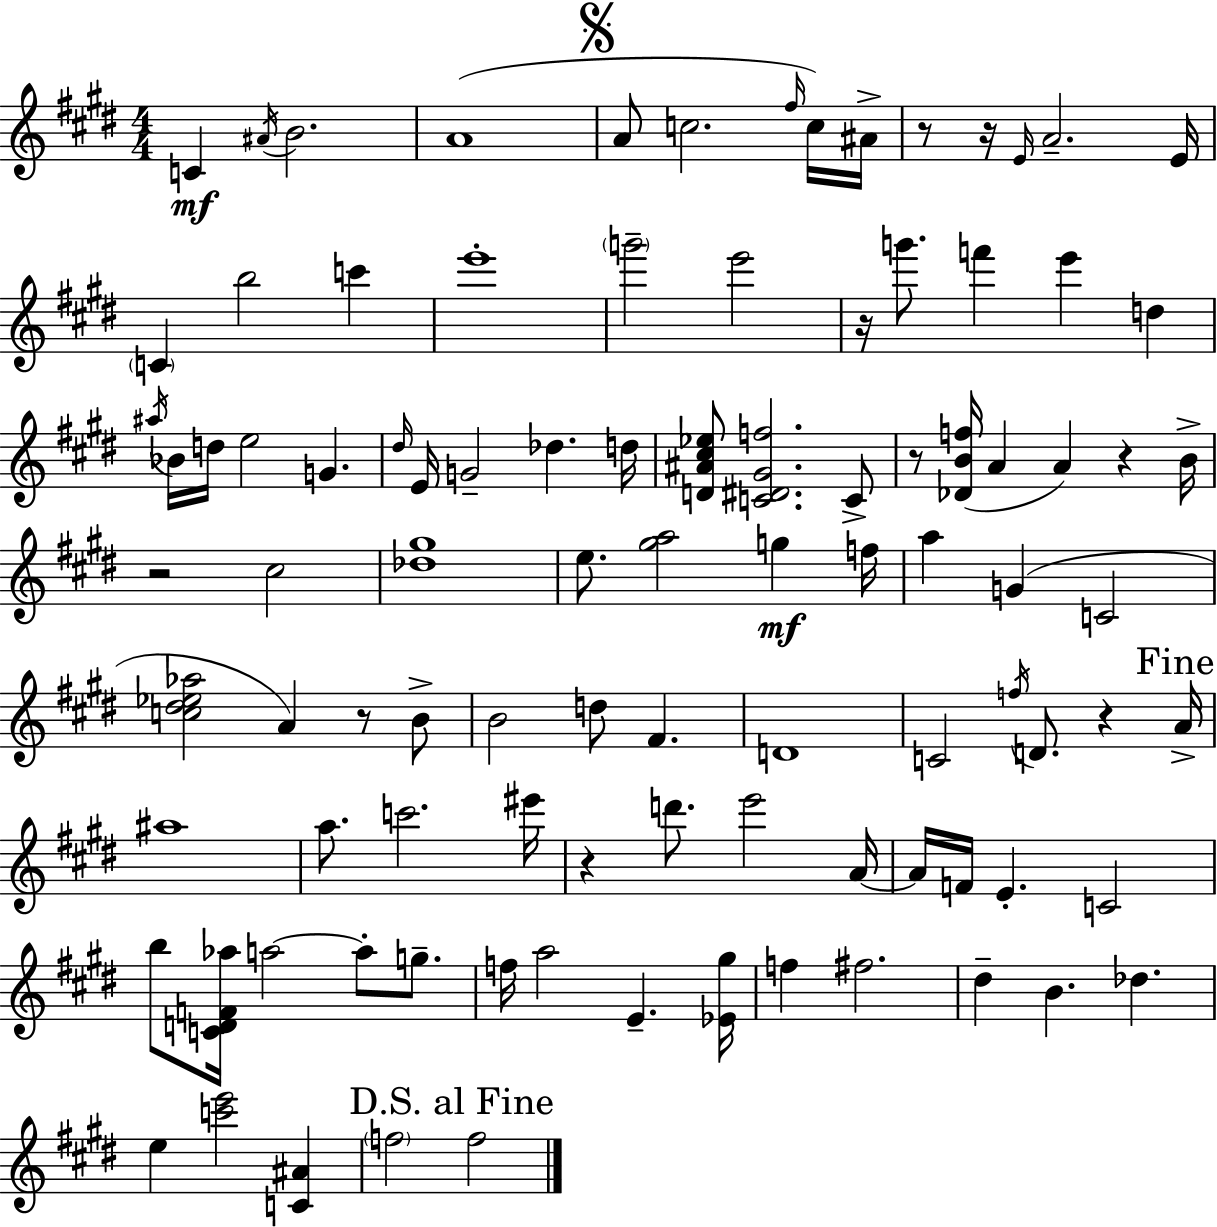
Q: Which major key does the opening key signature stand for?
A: E major